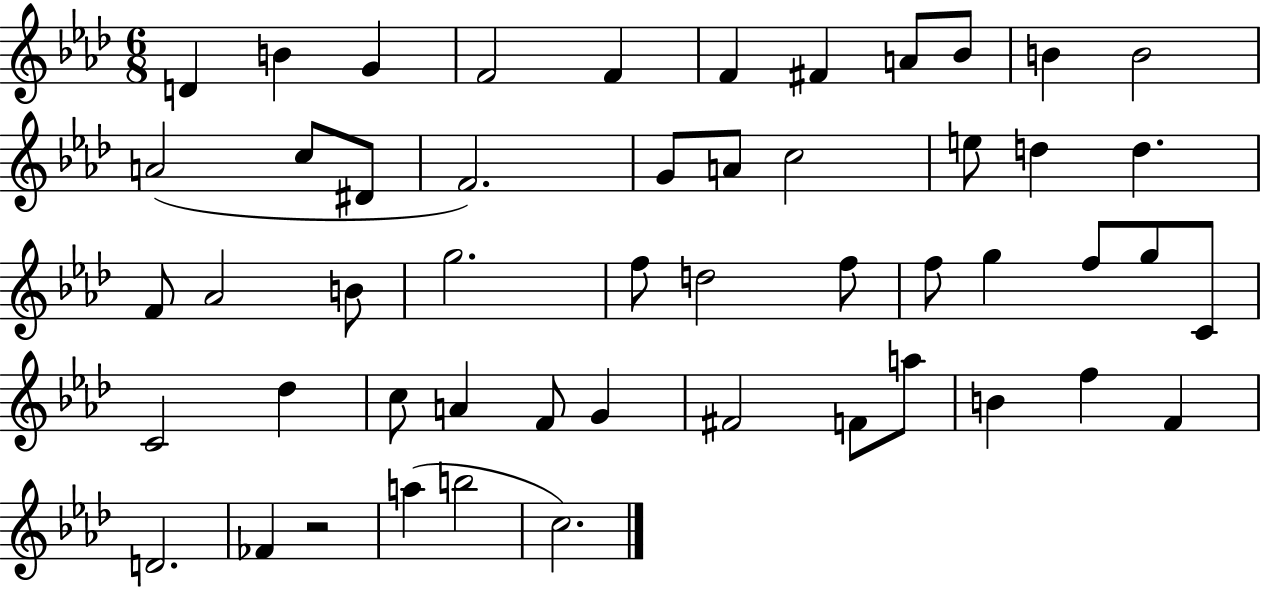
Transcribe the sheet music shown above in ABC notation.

X:1
T:
M:6/8
L:1/8
K:Ab
=D2 =B2 G2 | F4 F2 | F2 ^F2 =A B | =B2 =B4 |
(=A4 c ^D | F6) | G =A c4 | =e =d2 =d3 |
F A4 =B | g6 | f =d4 f | f g2 f g C |
C4 d2 | c =A2 F G2 | ^F4 =F =a | =B2 f2 F2 |
=D6 | _F2 z4 | (=a2 =b4 | c6) |]